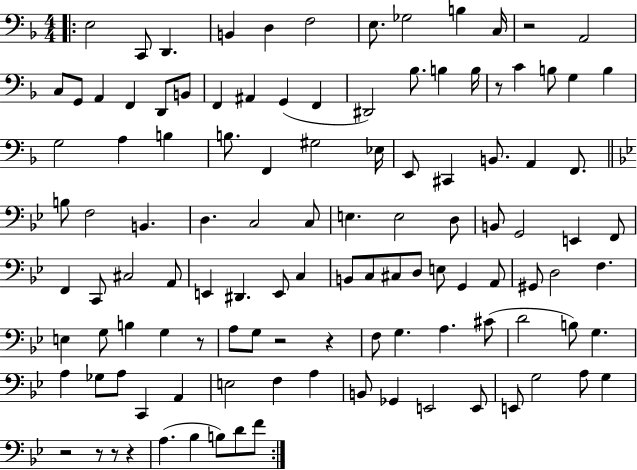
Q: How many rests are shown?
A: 9